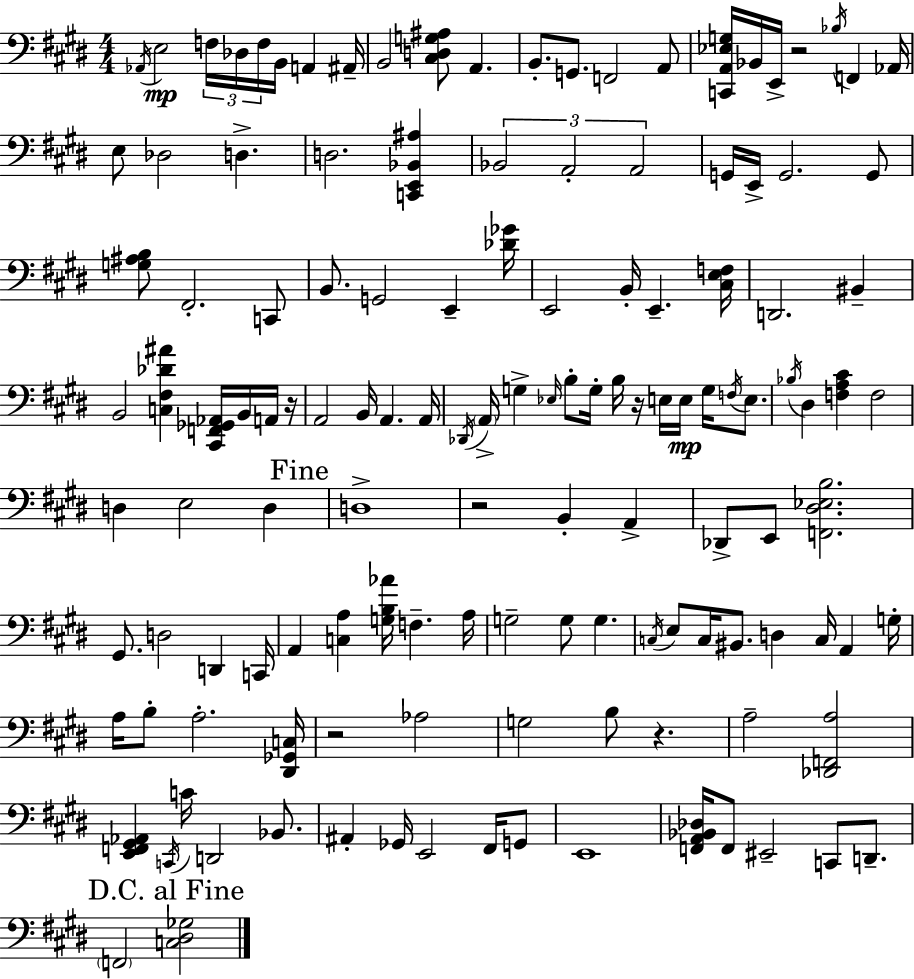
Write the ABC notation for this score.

X:1
T:
M:4/4
L:1/8
K:E clef=bass
{/_A,,/2} !mp!E,4 (3=F,/2 _D,/2 =F,/2 B,,/2 =A,,2 !tenuto!^A,,/2 | B,,4 [C,=D,=G,^A,] =A,,3 | .B,,3/2 =G,,3/2 =F,,4 A,, | [=C,,A,,_E,=G,]/2 _B,,/2 !accent!=E,,/2 z4 {/_B,/2} =F,,2 _A,,/2 |
E, _D,4 !accent!=D,3 | =D,6 [=C,,E,,_B,,^A,]2 | (3_B,,4 .A,,4 A,,4 | =G,,/2 !accent!E,,/2 =G,,6 =G,, |
[=G,^A,B,] .F,,6 =C,, | B,,3/2 =G,,4 !tenuto!E,,2 [_D_G]/2 | E,,4 .B,,/2 !tenuto!E,,3 [C,E,=F,]/2 | =D,,6 !tenuto!^B,,2 |
B,,4 [=C,F,_D^A]2 [^C,,=F,,_G,,_A,,]/2 B,,/2 =A,,/2 z/2 | A,,4 B,,/2 A,,3 A,,/2 | {/_D,,/2} !accent!A,,/2 !accent!=G,2 {_E,/2} .B, .=G,/2 B,/2 z/2 =E,/2 !mp!=E,/2 =G,/2 {/=F,/2} =E,3/2 | {/_B,/2} D,2 [=F,A,C]2 =F,4 |
=D,2 E,4 =D,2 "^Fine"| !accent!=D,8 | z4 .B,,2 !accent!A,,2 | !accent!_D,, E,, [=F,,^D,_E,B,]6 |
G,,3/2 =D,4 =D,,2 =C,,/2 | A,,2 [=C,A,]2 [=G,B,_A]/2 !tenuto!=F,3 =A,/2 | !tenuto!=G,4 =G, =G,3 | {/=C,/2} E, =C,/2 ^B,,3/2 =D,2 =C,/2 A,,2 .=G,/2 |
A,/2 .B, .A,6 [D,,_G,,=C,]/2 | z4 _A,4 | =G,4 B, z3 | !tenuto!A,4 [_D,,=F,,A,]4 |
[E,,=F,,G,,_A,,]2 {/=C,,/2} =C/2 =D,,4 _B,,3/2 | .^A,,2 _G,,/2 E,,4 F,,/2 =G,, | E,,8 | [=F,,A,,_B,,_D,]/2 =F,, !tenuto!^E,,4 =C,, !tenuto!=D,,3/2 |
=F,,4 [=C,D,_G,]4 "^D.C. al Fine"|]